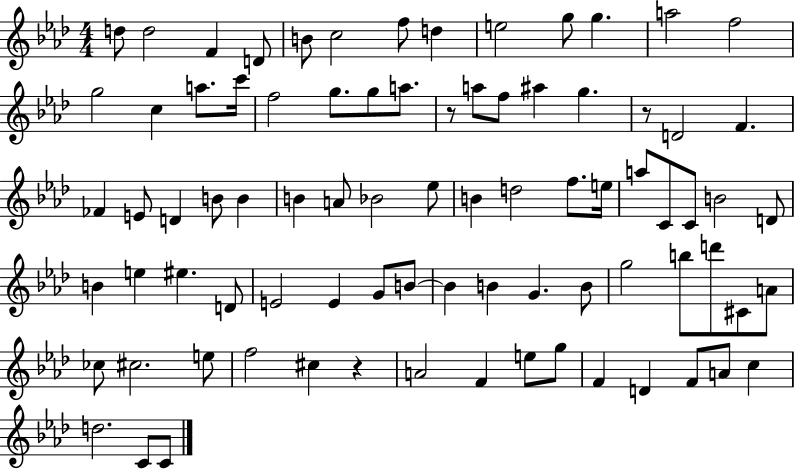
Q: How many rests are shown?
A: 3